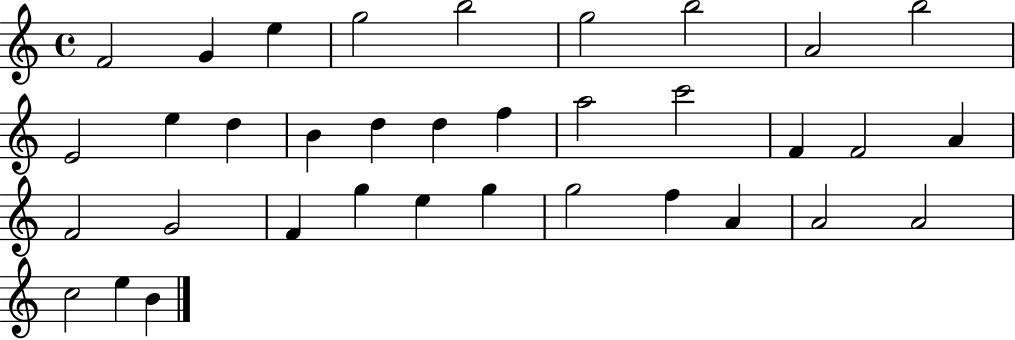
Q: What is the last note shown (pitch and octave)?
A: B4